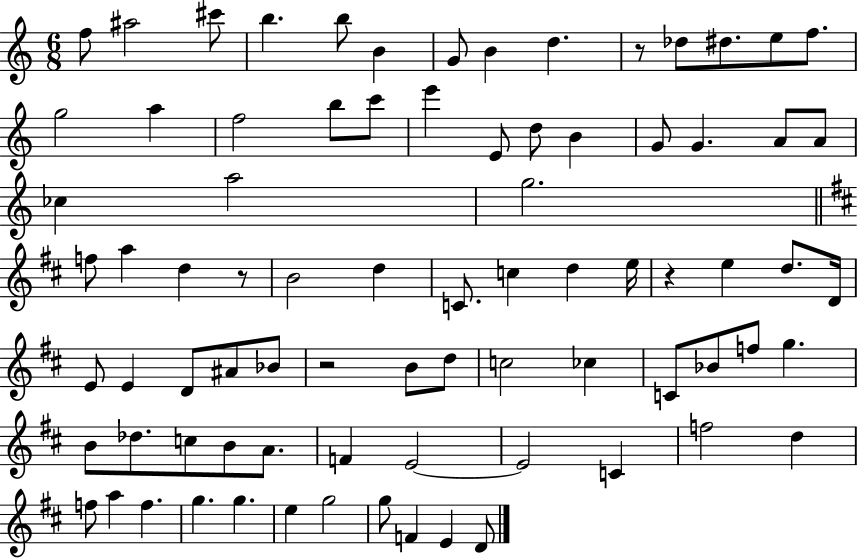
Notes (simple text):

F5/e A#5/h C#6/e B5/q. B5/e B4/q G4/e B4/q D5/q. R/e Db5/e D#5/e. E5/e F5/e. G5/h A5/q F5/h B5/e C6/e E6/q E4/e D5/e B4/q G4/e G4/q. A4/e A4/e Cb5/q A5/h G5/h. F5/e A5/q D5/q R/e B4/h D5/q C4/e. C5/q D5/q E5/s R/q E5/q D5/e. D4/s E4/e E4/q D4/e A#4/e Bb4/e R/h B4/e D5/e C5/h Cb5/q C4/e Bb4/e F5/e G5/q. B4/e Db5/e. C5/e B4/e A4/e. F4/q E4/h E4/h C4/q F5/h D5/q F5/e A5/q F5/q. G5/q. G5/q. E5/q G5/h G5/e F4/q E4/q D4/e